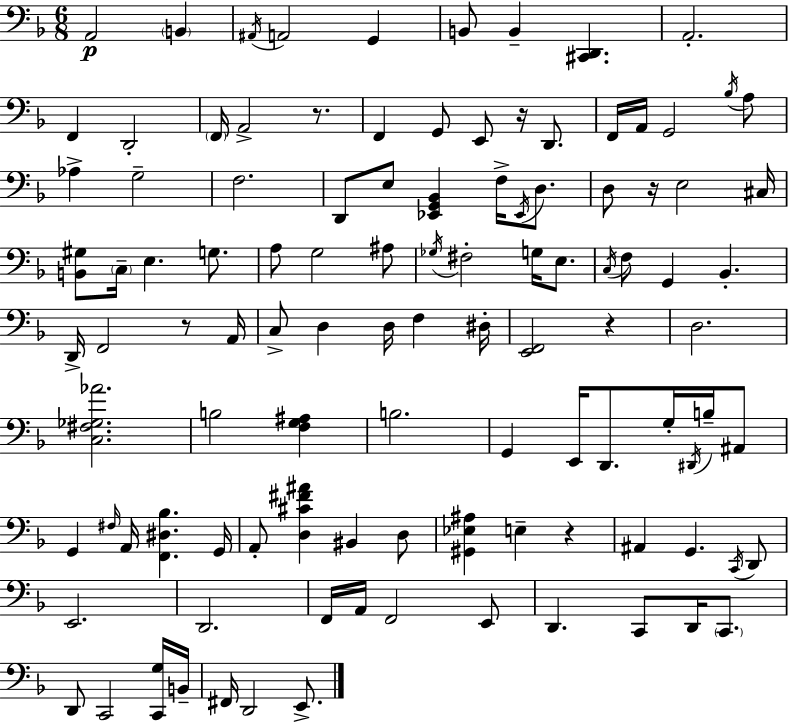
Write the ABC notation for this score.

X:1
T:
M:6/8
L:1/8
K:F clef=bass
!p!A,,4 =B,,2 | {/^A,,/2} =A,,4 G,,2 | =B,, !tenuto!=B,,2 [^C,,D,,]3 | .A,,6 |
F,,2 .D,,4 | F,,/2 !accent!A,,4 z3/2 | F,,2 G,, E,, z/2 D,,3/2 | F,,/2 A,,/2 G,,4 {/B,/2} A, |
!accent!_A,2 !tenuto!G,4 | F,6 | D,, E, [_E,,G,,B,,]2 !accent!F,/2 {/_E,,/2} D,3/2 | D, z/2 E,4 ^C,/2 |
[=B,,^G,] !tenuto!C,/2 E,3 =G,3/2 | A, G,4 ^A, | {/_G,/2} .^F,4 =G,/2 E,3/2 | {/C,/2} F, G,,2 .B,,3 |
!accent!D,,/2 F,,4 z A,,/2 | !accent!C, D,2 D,/2 F,2 .^D,/2 | [E,,F,,]4 z2 | D,6 |
[C,^F,_G,_A]6 | =B,4 [F,G,^A,]2 | =B,6 | G,,2 E,,/2 D,,3/2 .G,/2 {/^D,,/2} !tenuto!=B,/2 ^A,, |
G,,2 {^F,/2} A,,/2 [=F,,^D,B,]3 G,,/2 | .A,, [D,^C^F^A]2 ^B,,2 D, | [^G,,_E,^A,]2 !tenuto!=E,2 z2 | ^A,,2 G,,3 {/C,,/2} D,, |
E,,6 | D,,6 | F,,/2 A,,/2 F,,4 E,, | D,,3 C,, D,,/2 C,,3/2 |
D,, C,,4 [C,,G,]/2 !tenuto!=B,,/2 | ^F,,/2 D,,4 !accent!E,,3/2 |]